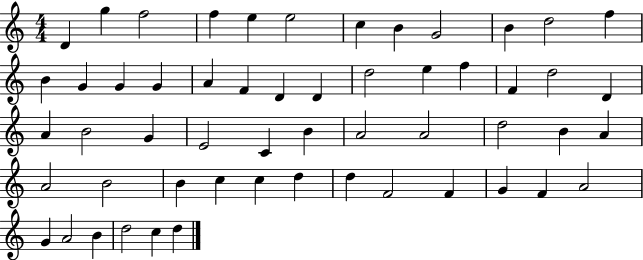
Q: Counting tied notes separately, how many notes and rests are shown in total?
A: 55